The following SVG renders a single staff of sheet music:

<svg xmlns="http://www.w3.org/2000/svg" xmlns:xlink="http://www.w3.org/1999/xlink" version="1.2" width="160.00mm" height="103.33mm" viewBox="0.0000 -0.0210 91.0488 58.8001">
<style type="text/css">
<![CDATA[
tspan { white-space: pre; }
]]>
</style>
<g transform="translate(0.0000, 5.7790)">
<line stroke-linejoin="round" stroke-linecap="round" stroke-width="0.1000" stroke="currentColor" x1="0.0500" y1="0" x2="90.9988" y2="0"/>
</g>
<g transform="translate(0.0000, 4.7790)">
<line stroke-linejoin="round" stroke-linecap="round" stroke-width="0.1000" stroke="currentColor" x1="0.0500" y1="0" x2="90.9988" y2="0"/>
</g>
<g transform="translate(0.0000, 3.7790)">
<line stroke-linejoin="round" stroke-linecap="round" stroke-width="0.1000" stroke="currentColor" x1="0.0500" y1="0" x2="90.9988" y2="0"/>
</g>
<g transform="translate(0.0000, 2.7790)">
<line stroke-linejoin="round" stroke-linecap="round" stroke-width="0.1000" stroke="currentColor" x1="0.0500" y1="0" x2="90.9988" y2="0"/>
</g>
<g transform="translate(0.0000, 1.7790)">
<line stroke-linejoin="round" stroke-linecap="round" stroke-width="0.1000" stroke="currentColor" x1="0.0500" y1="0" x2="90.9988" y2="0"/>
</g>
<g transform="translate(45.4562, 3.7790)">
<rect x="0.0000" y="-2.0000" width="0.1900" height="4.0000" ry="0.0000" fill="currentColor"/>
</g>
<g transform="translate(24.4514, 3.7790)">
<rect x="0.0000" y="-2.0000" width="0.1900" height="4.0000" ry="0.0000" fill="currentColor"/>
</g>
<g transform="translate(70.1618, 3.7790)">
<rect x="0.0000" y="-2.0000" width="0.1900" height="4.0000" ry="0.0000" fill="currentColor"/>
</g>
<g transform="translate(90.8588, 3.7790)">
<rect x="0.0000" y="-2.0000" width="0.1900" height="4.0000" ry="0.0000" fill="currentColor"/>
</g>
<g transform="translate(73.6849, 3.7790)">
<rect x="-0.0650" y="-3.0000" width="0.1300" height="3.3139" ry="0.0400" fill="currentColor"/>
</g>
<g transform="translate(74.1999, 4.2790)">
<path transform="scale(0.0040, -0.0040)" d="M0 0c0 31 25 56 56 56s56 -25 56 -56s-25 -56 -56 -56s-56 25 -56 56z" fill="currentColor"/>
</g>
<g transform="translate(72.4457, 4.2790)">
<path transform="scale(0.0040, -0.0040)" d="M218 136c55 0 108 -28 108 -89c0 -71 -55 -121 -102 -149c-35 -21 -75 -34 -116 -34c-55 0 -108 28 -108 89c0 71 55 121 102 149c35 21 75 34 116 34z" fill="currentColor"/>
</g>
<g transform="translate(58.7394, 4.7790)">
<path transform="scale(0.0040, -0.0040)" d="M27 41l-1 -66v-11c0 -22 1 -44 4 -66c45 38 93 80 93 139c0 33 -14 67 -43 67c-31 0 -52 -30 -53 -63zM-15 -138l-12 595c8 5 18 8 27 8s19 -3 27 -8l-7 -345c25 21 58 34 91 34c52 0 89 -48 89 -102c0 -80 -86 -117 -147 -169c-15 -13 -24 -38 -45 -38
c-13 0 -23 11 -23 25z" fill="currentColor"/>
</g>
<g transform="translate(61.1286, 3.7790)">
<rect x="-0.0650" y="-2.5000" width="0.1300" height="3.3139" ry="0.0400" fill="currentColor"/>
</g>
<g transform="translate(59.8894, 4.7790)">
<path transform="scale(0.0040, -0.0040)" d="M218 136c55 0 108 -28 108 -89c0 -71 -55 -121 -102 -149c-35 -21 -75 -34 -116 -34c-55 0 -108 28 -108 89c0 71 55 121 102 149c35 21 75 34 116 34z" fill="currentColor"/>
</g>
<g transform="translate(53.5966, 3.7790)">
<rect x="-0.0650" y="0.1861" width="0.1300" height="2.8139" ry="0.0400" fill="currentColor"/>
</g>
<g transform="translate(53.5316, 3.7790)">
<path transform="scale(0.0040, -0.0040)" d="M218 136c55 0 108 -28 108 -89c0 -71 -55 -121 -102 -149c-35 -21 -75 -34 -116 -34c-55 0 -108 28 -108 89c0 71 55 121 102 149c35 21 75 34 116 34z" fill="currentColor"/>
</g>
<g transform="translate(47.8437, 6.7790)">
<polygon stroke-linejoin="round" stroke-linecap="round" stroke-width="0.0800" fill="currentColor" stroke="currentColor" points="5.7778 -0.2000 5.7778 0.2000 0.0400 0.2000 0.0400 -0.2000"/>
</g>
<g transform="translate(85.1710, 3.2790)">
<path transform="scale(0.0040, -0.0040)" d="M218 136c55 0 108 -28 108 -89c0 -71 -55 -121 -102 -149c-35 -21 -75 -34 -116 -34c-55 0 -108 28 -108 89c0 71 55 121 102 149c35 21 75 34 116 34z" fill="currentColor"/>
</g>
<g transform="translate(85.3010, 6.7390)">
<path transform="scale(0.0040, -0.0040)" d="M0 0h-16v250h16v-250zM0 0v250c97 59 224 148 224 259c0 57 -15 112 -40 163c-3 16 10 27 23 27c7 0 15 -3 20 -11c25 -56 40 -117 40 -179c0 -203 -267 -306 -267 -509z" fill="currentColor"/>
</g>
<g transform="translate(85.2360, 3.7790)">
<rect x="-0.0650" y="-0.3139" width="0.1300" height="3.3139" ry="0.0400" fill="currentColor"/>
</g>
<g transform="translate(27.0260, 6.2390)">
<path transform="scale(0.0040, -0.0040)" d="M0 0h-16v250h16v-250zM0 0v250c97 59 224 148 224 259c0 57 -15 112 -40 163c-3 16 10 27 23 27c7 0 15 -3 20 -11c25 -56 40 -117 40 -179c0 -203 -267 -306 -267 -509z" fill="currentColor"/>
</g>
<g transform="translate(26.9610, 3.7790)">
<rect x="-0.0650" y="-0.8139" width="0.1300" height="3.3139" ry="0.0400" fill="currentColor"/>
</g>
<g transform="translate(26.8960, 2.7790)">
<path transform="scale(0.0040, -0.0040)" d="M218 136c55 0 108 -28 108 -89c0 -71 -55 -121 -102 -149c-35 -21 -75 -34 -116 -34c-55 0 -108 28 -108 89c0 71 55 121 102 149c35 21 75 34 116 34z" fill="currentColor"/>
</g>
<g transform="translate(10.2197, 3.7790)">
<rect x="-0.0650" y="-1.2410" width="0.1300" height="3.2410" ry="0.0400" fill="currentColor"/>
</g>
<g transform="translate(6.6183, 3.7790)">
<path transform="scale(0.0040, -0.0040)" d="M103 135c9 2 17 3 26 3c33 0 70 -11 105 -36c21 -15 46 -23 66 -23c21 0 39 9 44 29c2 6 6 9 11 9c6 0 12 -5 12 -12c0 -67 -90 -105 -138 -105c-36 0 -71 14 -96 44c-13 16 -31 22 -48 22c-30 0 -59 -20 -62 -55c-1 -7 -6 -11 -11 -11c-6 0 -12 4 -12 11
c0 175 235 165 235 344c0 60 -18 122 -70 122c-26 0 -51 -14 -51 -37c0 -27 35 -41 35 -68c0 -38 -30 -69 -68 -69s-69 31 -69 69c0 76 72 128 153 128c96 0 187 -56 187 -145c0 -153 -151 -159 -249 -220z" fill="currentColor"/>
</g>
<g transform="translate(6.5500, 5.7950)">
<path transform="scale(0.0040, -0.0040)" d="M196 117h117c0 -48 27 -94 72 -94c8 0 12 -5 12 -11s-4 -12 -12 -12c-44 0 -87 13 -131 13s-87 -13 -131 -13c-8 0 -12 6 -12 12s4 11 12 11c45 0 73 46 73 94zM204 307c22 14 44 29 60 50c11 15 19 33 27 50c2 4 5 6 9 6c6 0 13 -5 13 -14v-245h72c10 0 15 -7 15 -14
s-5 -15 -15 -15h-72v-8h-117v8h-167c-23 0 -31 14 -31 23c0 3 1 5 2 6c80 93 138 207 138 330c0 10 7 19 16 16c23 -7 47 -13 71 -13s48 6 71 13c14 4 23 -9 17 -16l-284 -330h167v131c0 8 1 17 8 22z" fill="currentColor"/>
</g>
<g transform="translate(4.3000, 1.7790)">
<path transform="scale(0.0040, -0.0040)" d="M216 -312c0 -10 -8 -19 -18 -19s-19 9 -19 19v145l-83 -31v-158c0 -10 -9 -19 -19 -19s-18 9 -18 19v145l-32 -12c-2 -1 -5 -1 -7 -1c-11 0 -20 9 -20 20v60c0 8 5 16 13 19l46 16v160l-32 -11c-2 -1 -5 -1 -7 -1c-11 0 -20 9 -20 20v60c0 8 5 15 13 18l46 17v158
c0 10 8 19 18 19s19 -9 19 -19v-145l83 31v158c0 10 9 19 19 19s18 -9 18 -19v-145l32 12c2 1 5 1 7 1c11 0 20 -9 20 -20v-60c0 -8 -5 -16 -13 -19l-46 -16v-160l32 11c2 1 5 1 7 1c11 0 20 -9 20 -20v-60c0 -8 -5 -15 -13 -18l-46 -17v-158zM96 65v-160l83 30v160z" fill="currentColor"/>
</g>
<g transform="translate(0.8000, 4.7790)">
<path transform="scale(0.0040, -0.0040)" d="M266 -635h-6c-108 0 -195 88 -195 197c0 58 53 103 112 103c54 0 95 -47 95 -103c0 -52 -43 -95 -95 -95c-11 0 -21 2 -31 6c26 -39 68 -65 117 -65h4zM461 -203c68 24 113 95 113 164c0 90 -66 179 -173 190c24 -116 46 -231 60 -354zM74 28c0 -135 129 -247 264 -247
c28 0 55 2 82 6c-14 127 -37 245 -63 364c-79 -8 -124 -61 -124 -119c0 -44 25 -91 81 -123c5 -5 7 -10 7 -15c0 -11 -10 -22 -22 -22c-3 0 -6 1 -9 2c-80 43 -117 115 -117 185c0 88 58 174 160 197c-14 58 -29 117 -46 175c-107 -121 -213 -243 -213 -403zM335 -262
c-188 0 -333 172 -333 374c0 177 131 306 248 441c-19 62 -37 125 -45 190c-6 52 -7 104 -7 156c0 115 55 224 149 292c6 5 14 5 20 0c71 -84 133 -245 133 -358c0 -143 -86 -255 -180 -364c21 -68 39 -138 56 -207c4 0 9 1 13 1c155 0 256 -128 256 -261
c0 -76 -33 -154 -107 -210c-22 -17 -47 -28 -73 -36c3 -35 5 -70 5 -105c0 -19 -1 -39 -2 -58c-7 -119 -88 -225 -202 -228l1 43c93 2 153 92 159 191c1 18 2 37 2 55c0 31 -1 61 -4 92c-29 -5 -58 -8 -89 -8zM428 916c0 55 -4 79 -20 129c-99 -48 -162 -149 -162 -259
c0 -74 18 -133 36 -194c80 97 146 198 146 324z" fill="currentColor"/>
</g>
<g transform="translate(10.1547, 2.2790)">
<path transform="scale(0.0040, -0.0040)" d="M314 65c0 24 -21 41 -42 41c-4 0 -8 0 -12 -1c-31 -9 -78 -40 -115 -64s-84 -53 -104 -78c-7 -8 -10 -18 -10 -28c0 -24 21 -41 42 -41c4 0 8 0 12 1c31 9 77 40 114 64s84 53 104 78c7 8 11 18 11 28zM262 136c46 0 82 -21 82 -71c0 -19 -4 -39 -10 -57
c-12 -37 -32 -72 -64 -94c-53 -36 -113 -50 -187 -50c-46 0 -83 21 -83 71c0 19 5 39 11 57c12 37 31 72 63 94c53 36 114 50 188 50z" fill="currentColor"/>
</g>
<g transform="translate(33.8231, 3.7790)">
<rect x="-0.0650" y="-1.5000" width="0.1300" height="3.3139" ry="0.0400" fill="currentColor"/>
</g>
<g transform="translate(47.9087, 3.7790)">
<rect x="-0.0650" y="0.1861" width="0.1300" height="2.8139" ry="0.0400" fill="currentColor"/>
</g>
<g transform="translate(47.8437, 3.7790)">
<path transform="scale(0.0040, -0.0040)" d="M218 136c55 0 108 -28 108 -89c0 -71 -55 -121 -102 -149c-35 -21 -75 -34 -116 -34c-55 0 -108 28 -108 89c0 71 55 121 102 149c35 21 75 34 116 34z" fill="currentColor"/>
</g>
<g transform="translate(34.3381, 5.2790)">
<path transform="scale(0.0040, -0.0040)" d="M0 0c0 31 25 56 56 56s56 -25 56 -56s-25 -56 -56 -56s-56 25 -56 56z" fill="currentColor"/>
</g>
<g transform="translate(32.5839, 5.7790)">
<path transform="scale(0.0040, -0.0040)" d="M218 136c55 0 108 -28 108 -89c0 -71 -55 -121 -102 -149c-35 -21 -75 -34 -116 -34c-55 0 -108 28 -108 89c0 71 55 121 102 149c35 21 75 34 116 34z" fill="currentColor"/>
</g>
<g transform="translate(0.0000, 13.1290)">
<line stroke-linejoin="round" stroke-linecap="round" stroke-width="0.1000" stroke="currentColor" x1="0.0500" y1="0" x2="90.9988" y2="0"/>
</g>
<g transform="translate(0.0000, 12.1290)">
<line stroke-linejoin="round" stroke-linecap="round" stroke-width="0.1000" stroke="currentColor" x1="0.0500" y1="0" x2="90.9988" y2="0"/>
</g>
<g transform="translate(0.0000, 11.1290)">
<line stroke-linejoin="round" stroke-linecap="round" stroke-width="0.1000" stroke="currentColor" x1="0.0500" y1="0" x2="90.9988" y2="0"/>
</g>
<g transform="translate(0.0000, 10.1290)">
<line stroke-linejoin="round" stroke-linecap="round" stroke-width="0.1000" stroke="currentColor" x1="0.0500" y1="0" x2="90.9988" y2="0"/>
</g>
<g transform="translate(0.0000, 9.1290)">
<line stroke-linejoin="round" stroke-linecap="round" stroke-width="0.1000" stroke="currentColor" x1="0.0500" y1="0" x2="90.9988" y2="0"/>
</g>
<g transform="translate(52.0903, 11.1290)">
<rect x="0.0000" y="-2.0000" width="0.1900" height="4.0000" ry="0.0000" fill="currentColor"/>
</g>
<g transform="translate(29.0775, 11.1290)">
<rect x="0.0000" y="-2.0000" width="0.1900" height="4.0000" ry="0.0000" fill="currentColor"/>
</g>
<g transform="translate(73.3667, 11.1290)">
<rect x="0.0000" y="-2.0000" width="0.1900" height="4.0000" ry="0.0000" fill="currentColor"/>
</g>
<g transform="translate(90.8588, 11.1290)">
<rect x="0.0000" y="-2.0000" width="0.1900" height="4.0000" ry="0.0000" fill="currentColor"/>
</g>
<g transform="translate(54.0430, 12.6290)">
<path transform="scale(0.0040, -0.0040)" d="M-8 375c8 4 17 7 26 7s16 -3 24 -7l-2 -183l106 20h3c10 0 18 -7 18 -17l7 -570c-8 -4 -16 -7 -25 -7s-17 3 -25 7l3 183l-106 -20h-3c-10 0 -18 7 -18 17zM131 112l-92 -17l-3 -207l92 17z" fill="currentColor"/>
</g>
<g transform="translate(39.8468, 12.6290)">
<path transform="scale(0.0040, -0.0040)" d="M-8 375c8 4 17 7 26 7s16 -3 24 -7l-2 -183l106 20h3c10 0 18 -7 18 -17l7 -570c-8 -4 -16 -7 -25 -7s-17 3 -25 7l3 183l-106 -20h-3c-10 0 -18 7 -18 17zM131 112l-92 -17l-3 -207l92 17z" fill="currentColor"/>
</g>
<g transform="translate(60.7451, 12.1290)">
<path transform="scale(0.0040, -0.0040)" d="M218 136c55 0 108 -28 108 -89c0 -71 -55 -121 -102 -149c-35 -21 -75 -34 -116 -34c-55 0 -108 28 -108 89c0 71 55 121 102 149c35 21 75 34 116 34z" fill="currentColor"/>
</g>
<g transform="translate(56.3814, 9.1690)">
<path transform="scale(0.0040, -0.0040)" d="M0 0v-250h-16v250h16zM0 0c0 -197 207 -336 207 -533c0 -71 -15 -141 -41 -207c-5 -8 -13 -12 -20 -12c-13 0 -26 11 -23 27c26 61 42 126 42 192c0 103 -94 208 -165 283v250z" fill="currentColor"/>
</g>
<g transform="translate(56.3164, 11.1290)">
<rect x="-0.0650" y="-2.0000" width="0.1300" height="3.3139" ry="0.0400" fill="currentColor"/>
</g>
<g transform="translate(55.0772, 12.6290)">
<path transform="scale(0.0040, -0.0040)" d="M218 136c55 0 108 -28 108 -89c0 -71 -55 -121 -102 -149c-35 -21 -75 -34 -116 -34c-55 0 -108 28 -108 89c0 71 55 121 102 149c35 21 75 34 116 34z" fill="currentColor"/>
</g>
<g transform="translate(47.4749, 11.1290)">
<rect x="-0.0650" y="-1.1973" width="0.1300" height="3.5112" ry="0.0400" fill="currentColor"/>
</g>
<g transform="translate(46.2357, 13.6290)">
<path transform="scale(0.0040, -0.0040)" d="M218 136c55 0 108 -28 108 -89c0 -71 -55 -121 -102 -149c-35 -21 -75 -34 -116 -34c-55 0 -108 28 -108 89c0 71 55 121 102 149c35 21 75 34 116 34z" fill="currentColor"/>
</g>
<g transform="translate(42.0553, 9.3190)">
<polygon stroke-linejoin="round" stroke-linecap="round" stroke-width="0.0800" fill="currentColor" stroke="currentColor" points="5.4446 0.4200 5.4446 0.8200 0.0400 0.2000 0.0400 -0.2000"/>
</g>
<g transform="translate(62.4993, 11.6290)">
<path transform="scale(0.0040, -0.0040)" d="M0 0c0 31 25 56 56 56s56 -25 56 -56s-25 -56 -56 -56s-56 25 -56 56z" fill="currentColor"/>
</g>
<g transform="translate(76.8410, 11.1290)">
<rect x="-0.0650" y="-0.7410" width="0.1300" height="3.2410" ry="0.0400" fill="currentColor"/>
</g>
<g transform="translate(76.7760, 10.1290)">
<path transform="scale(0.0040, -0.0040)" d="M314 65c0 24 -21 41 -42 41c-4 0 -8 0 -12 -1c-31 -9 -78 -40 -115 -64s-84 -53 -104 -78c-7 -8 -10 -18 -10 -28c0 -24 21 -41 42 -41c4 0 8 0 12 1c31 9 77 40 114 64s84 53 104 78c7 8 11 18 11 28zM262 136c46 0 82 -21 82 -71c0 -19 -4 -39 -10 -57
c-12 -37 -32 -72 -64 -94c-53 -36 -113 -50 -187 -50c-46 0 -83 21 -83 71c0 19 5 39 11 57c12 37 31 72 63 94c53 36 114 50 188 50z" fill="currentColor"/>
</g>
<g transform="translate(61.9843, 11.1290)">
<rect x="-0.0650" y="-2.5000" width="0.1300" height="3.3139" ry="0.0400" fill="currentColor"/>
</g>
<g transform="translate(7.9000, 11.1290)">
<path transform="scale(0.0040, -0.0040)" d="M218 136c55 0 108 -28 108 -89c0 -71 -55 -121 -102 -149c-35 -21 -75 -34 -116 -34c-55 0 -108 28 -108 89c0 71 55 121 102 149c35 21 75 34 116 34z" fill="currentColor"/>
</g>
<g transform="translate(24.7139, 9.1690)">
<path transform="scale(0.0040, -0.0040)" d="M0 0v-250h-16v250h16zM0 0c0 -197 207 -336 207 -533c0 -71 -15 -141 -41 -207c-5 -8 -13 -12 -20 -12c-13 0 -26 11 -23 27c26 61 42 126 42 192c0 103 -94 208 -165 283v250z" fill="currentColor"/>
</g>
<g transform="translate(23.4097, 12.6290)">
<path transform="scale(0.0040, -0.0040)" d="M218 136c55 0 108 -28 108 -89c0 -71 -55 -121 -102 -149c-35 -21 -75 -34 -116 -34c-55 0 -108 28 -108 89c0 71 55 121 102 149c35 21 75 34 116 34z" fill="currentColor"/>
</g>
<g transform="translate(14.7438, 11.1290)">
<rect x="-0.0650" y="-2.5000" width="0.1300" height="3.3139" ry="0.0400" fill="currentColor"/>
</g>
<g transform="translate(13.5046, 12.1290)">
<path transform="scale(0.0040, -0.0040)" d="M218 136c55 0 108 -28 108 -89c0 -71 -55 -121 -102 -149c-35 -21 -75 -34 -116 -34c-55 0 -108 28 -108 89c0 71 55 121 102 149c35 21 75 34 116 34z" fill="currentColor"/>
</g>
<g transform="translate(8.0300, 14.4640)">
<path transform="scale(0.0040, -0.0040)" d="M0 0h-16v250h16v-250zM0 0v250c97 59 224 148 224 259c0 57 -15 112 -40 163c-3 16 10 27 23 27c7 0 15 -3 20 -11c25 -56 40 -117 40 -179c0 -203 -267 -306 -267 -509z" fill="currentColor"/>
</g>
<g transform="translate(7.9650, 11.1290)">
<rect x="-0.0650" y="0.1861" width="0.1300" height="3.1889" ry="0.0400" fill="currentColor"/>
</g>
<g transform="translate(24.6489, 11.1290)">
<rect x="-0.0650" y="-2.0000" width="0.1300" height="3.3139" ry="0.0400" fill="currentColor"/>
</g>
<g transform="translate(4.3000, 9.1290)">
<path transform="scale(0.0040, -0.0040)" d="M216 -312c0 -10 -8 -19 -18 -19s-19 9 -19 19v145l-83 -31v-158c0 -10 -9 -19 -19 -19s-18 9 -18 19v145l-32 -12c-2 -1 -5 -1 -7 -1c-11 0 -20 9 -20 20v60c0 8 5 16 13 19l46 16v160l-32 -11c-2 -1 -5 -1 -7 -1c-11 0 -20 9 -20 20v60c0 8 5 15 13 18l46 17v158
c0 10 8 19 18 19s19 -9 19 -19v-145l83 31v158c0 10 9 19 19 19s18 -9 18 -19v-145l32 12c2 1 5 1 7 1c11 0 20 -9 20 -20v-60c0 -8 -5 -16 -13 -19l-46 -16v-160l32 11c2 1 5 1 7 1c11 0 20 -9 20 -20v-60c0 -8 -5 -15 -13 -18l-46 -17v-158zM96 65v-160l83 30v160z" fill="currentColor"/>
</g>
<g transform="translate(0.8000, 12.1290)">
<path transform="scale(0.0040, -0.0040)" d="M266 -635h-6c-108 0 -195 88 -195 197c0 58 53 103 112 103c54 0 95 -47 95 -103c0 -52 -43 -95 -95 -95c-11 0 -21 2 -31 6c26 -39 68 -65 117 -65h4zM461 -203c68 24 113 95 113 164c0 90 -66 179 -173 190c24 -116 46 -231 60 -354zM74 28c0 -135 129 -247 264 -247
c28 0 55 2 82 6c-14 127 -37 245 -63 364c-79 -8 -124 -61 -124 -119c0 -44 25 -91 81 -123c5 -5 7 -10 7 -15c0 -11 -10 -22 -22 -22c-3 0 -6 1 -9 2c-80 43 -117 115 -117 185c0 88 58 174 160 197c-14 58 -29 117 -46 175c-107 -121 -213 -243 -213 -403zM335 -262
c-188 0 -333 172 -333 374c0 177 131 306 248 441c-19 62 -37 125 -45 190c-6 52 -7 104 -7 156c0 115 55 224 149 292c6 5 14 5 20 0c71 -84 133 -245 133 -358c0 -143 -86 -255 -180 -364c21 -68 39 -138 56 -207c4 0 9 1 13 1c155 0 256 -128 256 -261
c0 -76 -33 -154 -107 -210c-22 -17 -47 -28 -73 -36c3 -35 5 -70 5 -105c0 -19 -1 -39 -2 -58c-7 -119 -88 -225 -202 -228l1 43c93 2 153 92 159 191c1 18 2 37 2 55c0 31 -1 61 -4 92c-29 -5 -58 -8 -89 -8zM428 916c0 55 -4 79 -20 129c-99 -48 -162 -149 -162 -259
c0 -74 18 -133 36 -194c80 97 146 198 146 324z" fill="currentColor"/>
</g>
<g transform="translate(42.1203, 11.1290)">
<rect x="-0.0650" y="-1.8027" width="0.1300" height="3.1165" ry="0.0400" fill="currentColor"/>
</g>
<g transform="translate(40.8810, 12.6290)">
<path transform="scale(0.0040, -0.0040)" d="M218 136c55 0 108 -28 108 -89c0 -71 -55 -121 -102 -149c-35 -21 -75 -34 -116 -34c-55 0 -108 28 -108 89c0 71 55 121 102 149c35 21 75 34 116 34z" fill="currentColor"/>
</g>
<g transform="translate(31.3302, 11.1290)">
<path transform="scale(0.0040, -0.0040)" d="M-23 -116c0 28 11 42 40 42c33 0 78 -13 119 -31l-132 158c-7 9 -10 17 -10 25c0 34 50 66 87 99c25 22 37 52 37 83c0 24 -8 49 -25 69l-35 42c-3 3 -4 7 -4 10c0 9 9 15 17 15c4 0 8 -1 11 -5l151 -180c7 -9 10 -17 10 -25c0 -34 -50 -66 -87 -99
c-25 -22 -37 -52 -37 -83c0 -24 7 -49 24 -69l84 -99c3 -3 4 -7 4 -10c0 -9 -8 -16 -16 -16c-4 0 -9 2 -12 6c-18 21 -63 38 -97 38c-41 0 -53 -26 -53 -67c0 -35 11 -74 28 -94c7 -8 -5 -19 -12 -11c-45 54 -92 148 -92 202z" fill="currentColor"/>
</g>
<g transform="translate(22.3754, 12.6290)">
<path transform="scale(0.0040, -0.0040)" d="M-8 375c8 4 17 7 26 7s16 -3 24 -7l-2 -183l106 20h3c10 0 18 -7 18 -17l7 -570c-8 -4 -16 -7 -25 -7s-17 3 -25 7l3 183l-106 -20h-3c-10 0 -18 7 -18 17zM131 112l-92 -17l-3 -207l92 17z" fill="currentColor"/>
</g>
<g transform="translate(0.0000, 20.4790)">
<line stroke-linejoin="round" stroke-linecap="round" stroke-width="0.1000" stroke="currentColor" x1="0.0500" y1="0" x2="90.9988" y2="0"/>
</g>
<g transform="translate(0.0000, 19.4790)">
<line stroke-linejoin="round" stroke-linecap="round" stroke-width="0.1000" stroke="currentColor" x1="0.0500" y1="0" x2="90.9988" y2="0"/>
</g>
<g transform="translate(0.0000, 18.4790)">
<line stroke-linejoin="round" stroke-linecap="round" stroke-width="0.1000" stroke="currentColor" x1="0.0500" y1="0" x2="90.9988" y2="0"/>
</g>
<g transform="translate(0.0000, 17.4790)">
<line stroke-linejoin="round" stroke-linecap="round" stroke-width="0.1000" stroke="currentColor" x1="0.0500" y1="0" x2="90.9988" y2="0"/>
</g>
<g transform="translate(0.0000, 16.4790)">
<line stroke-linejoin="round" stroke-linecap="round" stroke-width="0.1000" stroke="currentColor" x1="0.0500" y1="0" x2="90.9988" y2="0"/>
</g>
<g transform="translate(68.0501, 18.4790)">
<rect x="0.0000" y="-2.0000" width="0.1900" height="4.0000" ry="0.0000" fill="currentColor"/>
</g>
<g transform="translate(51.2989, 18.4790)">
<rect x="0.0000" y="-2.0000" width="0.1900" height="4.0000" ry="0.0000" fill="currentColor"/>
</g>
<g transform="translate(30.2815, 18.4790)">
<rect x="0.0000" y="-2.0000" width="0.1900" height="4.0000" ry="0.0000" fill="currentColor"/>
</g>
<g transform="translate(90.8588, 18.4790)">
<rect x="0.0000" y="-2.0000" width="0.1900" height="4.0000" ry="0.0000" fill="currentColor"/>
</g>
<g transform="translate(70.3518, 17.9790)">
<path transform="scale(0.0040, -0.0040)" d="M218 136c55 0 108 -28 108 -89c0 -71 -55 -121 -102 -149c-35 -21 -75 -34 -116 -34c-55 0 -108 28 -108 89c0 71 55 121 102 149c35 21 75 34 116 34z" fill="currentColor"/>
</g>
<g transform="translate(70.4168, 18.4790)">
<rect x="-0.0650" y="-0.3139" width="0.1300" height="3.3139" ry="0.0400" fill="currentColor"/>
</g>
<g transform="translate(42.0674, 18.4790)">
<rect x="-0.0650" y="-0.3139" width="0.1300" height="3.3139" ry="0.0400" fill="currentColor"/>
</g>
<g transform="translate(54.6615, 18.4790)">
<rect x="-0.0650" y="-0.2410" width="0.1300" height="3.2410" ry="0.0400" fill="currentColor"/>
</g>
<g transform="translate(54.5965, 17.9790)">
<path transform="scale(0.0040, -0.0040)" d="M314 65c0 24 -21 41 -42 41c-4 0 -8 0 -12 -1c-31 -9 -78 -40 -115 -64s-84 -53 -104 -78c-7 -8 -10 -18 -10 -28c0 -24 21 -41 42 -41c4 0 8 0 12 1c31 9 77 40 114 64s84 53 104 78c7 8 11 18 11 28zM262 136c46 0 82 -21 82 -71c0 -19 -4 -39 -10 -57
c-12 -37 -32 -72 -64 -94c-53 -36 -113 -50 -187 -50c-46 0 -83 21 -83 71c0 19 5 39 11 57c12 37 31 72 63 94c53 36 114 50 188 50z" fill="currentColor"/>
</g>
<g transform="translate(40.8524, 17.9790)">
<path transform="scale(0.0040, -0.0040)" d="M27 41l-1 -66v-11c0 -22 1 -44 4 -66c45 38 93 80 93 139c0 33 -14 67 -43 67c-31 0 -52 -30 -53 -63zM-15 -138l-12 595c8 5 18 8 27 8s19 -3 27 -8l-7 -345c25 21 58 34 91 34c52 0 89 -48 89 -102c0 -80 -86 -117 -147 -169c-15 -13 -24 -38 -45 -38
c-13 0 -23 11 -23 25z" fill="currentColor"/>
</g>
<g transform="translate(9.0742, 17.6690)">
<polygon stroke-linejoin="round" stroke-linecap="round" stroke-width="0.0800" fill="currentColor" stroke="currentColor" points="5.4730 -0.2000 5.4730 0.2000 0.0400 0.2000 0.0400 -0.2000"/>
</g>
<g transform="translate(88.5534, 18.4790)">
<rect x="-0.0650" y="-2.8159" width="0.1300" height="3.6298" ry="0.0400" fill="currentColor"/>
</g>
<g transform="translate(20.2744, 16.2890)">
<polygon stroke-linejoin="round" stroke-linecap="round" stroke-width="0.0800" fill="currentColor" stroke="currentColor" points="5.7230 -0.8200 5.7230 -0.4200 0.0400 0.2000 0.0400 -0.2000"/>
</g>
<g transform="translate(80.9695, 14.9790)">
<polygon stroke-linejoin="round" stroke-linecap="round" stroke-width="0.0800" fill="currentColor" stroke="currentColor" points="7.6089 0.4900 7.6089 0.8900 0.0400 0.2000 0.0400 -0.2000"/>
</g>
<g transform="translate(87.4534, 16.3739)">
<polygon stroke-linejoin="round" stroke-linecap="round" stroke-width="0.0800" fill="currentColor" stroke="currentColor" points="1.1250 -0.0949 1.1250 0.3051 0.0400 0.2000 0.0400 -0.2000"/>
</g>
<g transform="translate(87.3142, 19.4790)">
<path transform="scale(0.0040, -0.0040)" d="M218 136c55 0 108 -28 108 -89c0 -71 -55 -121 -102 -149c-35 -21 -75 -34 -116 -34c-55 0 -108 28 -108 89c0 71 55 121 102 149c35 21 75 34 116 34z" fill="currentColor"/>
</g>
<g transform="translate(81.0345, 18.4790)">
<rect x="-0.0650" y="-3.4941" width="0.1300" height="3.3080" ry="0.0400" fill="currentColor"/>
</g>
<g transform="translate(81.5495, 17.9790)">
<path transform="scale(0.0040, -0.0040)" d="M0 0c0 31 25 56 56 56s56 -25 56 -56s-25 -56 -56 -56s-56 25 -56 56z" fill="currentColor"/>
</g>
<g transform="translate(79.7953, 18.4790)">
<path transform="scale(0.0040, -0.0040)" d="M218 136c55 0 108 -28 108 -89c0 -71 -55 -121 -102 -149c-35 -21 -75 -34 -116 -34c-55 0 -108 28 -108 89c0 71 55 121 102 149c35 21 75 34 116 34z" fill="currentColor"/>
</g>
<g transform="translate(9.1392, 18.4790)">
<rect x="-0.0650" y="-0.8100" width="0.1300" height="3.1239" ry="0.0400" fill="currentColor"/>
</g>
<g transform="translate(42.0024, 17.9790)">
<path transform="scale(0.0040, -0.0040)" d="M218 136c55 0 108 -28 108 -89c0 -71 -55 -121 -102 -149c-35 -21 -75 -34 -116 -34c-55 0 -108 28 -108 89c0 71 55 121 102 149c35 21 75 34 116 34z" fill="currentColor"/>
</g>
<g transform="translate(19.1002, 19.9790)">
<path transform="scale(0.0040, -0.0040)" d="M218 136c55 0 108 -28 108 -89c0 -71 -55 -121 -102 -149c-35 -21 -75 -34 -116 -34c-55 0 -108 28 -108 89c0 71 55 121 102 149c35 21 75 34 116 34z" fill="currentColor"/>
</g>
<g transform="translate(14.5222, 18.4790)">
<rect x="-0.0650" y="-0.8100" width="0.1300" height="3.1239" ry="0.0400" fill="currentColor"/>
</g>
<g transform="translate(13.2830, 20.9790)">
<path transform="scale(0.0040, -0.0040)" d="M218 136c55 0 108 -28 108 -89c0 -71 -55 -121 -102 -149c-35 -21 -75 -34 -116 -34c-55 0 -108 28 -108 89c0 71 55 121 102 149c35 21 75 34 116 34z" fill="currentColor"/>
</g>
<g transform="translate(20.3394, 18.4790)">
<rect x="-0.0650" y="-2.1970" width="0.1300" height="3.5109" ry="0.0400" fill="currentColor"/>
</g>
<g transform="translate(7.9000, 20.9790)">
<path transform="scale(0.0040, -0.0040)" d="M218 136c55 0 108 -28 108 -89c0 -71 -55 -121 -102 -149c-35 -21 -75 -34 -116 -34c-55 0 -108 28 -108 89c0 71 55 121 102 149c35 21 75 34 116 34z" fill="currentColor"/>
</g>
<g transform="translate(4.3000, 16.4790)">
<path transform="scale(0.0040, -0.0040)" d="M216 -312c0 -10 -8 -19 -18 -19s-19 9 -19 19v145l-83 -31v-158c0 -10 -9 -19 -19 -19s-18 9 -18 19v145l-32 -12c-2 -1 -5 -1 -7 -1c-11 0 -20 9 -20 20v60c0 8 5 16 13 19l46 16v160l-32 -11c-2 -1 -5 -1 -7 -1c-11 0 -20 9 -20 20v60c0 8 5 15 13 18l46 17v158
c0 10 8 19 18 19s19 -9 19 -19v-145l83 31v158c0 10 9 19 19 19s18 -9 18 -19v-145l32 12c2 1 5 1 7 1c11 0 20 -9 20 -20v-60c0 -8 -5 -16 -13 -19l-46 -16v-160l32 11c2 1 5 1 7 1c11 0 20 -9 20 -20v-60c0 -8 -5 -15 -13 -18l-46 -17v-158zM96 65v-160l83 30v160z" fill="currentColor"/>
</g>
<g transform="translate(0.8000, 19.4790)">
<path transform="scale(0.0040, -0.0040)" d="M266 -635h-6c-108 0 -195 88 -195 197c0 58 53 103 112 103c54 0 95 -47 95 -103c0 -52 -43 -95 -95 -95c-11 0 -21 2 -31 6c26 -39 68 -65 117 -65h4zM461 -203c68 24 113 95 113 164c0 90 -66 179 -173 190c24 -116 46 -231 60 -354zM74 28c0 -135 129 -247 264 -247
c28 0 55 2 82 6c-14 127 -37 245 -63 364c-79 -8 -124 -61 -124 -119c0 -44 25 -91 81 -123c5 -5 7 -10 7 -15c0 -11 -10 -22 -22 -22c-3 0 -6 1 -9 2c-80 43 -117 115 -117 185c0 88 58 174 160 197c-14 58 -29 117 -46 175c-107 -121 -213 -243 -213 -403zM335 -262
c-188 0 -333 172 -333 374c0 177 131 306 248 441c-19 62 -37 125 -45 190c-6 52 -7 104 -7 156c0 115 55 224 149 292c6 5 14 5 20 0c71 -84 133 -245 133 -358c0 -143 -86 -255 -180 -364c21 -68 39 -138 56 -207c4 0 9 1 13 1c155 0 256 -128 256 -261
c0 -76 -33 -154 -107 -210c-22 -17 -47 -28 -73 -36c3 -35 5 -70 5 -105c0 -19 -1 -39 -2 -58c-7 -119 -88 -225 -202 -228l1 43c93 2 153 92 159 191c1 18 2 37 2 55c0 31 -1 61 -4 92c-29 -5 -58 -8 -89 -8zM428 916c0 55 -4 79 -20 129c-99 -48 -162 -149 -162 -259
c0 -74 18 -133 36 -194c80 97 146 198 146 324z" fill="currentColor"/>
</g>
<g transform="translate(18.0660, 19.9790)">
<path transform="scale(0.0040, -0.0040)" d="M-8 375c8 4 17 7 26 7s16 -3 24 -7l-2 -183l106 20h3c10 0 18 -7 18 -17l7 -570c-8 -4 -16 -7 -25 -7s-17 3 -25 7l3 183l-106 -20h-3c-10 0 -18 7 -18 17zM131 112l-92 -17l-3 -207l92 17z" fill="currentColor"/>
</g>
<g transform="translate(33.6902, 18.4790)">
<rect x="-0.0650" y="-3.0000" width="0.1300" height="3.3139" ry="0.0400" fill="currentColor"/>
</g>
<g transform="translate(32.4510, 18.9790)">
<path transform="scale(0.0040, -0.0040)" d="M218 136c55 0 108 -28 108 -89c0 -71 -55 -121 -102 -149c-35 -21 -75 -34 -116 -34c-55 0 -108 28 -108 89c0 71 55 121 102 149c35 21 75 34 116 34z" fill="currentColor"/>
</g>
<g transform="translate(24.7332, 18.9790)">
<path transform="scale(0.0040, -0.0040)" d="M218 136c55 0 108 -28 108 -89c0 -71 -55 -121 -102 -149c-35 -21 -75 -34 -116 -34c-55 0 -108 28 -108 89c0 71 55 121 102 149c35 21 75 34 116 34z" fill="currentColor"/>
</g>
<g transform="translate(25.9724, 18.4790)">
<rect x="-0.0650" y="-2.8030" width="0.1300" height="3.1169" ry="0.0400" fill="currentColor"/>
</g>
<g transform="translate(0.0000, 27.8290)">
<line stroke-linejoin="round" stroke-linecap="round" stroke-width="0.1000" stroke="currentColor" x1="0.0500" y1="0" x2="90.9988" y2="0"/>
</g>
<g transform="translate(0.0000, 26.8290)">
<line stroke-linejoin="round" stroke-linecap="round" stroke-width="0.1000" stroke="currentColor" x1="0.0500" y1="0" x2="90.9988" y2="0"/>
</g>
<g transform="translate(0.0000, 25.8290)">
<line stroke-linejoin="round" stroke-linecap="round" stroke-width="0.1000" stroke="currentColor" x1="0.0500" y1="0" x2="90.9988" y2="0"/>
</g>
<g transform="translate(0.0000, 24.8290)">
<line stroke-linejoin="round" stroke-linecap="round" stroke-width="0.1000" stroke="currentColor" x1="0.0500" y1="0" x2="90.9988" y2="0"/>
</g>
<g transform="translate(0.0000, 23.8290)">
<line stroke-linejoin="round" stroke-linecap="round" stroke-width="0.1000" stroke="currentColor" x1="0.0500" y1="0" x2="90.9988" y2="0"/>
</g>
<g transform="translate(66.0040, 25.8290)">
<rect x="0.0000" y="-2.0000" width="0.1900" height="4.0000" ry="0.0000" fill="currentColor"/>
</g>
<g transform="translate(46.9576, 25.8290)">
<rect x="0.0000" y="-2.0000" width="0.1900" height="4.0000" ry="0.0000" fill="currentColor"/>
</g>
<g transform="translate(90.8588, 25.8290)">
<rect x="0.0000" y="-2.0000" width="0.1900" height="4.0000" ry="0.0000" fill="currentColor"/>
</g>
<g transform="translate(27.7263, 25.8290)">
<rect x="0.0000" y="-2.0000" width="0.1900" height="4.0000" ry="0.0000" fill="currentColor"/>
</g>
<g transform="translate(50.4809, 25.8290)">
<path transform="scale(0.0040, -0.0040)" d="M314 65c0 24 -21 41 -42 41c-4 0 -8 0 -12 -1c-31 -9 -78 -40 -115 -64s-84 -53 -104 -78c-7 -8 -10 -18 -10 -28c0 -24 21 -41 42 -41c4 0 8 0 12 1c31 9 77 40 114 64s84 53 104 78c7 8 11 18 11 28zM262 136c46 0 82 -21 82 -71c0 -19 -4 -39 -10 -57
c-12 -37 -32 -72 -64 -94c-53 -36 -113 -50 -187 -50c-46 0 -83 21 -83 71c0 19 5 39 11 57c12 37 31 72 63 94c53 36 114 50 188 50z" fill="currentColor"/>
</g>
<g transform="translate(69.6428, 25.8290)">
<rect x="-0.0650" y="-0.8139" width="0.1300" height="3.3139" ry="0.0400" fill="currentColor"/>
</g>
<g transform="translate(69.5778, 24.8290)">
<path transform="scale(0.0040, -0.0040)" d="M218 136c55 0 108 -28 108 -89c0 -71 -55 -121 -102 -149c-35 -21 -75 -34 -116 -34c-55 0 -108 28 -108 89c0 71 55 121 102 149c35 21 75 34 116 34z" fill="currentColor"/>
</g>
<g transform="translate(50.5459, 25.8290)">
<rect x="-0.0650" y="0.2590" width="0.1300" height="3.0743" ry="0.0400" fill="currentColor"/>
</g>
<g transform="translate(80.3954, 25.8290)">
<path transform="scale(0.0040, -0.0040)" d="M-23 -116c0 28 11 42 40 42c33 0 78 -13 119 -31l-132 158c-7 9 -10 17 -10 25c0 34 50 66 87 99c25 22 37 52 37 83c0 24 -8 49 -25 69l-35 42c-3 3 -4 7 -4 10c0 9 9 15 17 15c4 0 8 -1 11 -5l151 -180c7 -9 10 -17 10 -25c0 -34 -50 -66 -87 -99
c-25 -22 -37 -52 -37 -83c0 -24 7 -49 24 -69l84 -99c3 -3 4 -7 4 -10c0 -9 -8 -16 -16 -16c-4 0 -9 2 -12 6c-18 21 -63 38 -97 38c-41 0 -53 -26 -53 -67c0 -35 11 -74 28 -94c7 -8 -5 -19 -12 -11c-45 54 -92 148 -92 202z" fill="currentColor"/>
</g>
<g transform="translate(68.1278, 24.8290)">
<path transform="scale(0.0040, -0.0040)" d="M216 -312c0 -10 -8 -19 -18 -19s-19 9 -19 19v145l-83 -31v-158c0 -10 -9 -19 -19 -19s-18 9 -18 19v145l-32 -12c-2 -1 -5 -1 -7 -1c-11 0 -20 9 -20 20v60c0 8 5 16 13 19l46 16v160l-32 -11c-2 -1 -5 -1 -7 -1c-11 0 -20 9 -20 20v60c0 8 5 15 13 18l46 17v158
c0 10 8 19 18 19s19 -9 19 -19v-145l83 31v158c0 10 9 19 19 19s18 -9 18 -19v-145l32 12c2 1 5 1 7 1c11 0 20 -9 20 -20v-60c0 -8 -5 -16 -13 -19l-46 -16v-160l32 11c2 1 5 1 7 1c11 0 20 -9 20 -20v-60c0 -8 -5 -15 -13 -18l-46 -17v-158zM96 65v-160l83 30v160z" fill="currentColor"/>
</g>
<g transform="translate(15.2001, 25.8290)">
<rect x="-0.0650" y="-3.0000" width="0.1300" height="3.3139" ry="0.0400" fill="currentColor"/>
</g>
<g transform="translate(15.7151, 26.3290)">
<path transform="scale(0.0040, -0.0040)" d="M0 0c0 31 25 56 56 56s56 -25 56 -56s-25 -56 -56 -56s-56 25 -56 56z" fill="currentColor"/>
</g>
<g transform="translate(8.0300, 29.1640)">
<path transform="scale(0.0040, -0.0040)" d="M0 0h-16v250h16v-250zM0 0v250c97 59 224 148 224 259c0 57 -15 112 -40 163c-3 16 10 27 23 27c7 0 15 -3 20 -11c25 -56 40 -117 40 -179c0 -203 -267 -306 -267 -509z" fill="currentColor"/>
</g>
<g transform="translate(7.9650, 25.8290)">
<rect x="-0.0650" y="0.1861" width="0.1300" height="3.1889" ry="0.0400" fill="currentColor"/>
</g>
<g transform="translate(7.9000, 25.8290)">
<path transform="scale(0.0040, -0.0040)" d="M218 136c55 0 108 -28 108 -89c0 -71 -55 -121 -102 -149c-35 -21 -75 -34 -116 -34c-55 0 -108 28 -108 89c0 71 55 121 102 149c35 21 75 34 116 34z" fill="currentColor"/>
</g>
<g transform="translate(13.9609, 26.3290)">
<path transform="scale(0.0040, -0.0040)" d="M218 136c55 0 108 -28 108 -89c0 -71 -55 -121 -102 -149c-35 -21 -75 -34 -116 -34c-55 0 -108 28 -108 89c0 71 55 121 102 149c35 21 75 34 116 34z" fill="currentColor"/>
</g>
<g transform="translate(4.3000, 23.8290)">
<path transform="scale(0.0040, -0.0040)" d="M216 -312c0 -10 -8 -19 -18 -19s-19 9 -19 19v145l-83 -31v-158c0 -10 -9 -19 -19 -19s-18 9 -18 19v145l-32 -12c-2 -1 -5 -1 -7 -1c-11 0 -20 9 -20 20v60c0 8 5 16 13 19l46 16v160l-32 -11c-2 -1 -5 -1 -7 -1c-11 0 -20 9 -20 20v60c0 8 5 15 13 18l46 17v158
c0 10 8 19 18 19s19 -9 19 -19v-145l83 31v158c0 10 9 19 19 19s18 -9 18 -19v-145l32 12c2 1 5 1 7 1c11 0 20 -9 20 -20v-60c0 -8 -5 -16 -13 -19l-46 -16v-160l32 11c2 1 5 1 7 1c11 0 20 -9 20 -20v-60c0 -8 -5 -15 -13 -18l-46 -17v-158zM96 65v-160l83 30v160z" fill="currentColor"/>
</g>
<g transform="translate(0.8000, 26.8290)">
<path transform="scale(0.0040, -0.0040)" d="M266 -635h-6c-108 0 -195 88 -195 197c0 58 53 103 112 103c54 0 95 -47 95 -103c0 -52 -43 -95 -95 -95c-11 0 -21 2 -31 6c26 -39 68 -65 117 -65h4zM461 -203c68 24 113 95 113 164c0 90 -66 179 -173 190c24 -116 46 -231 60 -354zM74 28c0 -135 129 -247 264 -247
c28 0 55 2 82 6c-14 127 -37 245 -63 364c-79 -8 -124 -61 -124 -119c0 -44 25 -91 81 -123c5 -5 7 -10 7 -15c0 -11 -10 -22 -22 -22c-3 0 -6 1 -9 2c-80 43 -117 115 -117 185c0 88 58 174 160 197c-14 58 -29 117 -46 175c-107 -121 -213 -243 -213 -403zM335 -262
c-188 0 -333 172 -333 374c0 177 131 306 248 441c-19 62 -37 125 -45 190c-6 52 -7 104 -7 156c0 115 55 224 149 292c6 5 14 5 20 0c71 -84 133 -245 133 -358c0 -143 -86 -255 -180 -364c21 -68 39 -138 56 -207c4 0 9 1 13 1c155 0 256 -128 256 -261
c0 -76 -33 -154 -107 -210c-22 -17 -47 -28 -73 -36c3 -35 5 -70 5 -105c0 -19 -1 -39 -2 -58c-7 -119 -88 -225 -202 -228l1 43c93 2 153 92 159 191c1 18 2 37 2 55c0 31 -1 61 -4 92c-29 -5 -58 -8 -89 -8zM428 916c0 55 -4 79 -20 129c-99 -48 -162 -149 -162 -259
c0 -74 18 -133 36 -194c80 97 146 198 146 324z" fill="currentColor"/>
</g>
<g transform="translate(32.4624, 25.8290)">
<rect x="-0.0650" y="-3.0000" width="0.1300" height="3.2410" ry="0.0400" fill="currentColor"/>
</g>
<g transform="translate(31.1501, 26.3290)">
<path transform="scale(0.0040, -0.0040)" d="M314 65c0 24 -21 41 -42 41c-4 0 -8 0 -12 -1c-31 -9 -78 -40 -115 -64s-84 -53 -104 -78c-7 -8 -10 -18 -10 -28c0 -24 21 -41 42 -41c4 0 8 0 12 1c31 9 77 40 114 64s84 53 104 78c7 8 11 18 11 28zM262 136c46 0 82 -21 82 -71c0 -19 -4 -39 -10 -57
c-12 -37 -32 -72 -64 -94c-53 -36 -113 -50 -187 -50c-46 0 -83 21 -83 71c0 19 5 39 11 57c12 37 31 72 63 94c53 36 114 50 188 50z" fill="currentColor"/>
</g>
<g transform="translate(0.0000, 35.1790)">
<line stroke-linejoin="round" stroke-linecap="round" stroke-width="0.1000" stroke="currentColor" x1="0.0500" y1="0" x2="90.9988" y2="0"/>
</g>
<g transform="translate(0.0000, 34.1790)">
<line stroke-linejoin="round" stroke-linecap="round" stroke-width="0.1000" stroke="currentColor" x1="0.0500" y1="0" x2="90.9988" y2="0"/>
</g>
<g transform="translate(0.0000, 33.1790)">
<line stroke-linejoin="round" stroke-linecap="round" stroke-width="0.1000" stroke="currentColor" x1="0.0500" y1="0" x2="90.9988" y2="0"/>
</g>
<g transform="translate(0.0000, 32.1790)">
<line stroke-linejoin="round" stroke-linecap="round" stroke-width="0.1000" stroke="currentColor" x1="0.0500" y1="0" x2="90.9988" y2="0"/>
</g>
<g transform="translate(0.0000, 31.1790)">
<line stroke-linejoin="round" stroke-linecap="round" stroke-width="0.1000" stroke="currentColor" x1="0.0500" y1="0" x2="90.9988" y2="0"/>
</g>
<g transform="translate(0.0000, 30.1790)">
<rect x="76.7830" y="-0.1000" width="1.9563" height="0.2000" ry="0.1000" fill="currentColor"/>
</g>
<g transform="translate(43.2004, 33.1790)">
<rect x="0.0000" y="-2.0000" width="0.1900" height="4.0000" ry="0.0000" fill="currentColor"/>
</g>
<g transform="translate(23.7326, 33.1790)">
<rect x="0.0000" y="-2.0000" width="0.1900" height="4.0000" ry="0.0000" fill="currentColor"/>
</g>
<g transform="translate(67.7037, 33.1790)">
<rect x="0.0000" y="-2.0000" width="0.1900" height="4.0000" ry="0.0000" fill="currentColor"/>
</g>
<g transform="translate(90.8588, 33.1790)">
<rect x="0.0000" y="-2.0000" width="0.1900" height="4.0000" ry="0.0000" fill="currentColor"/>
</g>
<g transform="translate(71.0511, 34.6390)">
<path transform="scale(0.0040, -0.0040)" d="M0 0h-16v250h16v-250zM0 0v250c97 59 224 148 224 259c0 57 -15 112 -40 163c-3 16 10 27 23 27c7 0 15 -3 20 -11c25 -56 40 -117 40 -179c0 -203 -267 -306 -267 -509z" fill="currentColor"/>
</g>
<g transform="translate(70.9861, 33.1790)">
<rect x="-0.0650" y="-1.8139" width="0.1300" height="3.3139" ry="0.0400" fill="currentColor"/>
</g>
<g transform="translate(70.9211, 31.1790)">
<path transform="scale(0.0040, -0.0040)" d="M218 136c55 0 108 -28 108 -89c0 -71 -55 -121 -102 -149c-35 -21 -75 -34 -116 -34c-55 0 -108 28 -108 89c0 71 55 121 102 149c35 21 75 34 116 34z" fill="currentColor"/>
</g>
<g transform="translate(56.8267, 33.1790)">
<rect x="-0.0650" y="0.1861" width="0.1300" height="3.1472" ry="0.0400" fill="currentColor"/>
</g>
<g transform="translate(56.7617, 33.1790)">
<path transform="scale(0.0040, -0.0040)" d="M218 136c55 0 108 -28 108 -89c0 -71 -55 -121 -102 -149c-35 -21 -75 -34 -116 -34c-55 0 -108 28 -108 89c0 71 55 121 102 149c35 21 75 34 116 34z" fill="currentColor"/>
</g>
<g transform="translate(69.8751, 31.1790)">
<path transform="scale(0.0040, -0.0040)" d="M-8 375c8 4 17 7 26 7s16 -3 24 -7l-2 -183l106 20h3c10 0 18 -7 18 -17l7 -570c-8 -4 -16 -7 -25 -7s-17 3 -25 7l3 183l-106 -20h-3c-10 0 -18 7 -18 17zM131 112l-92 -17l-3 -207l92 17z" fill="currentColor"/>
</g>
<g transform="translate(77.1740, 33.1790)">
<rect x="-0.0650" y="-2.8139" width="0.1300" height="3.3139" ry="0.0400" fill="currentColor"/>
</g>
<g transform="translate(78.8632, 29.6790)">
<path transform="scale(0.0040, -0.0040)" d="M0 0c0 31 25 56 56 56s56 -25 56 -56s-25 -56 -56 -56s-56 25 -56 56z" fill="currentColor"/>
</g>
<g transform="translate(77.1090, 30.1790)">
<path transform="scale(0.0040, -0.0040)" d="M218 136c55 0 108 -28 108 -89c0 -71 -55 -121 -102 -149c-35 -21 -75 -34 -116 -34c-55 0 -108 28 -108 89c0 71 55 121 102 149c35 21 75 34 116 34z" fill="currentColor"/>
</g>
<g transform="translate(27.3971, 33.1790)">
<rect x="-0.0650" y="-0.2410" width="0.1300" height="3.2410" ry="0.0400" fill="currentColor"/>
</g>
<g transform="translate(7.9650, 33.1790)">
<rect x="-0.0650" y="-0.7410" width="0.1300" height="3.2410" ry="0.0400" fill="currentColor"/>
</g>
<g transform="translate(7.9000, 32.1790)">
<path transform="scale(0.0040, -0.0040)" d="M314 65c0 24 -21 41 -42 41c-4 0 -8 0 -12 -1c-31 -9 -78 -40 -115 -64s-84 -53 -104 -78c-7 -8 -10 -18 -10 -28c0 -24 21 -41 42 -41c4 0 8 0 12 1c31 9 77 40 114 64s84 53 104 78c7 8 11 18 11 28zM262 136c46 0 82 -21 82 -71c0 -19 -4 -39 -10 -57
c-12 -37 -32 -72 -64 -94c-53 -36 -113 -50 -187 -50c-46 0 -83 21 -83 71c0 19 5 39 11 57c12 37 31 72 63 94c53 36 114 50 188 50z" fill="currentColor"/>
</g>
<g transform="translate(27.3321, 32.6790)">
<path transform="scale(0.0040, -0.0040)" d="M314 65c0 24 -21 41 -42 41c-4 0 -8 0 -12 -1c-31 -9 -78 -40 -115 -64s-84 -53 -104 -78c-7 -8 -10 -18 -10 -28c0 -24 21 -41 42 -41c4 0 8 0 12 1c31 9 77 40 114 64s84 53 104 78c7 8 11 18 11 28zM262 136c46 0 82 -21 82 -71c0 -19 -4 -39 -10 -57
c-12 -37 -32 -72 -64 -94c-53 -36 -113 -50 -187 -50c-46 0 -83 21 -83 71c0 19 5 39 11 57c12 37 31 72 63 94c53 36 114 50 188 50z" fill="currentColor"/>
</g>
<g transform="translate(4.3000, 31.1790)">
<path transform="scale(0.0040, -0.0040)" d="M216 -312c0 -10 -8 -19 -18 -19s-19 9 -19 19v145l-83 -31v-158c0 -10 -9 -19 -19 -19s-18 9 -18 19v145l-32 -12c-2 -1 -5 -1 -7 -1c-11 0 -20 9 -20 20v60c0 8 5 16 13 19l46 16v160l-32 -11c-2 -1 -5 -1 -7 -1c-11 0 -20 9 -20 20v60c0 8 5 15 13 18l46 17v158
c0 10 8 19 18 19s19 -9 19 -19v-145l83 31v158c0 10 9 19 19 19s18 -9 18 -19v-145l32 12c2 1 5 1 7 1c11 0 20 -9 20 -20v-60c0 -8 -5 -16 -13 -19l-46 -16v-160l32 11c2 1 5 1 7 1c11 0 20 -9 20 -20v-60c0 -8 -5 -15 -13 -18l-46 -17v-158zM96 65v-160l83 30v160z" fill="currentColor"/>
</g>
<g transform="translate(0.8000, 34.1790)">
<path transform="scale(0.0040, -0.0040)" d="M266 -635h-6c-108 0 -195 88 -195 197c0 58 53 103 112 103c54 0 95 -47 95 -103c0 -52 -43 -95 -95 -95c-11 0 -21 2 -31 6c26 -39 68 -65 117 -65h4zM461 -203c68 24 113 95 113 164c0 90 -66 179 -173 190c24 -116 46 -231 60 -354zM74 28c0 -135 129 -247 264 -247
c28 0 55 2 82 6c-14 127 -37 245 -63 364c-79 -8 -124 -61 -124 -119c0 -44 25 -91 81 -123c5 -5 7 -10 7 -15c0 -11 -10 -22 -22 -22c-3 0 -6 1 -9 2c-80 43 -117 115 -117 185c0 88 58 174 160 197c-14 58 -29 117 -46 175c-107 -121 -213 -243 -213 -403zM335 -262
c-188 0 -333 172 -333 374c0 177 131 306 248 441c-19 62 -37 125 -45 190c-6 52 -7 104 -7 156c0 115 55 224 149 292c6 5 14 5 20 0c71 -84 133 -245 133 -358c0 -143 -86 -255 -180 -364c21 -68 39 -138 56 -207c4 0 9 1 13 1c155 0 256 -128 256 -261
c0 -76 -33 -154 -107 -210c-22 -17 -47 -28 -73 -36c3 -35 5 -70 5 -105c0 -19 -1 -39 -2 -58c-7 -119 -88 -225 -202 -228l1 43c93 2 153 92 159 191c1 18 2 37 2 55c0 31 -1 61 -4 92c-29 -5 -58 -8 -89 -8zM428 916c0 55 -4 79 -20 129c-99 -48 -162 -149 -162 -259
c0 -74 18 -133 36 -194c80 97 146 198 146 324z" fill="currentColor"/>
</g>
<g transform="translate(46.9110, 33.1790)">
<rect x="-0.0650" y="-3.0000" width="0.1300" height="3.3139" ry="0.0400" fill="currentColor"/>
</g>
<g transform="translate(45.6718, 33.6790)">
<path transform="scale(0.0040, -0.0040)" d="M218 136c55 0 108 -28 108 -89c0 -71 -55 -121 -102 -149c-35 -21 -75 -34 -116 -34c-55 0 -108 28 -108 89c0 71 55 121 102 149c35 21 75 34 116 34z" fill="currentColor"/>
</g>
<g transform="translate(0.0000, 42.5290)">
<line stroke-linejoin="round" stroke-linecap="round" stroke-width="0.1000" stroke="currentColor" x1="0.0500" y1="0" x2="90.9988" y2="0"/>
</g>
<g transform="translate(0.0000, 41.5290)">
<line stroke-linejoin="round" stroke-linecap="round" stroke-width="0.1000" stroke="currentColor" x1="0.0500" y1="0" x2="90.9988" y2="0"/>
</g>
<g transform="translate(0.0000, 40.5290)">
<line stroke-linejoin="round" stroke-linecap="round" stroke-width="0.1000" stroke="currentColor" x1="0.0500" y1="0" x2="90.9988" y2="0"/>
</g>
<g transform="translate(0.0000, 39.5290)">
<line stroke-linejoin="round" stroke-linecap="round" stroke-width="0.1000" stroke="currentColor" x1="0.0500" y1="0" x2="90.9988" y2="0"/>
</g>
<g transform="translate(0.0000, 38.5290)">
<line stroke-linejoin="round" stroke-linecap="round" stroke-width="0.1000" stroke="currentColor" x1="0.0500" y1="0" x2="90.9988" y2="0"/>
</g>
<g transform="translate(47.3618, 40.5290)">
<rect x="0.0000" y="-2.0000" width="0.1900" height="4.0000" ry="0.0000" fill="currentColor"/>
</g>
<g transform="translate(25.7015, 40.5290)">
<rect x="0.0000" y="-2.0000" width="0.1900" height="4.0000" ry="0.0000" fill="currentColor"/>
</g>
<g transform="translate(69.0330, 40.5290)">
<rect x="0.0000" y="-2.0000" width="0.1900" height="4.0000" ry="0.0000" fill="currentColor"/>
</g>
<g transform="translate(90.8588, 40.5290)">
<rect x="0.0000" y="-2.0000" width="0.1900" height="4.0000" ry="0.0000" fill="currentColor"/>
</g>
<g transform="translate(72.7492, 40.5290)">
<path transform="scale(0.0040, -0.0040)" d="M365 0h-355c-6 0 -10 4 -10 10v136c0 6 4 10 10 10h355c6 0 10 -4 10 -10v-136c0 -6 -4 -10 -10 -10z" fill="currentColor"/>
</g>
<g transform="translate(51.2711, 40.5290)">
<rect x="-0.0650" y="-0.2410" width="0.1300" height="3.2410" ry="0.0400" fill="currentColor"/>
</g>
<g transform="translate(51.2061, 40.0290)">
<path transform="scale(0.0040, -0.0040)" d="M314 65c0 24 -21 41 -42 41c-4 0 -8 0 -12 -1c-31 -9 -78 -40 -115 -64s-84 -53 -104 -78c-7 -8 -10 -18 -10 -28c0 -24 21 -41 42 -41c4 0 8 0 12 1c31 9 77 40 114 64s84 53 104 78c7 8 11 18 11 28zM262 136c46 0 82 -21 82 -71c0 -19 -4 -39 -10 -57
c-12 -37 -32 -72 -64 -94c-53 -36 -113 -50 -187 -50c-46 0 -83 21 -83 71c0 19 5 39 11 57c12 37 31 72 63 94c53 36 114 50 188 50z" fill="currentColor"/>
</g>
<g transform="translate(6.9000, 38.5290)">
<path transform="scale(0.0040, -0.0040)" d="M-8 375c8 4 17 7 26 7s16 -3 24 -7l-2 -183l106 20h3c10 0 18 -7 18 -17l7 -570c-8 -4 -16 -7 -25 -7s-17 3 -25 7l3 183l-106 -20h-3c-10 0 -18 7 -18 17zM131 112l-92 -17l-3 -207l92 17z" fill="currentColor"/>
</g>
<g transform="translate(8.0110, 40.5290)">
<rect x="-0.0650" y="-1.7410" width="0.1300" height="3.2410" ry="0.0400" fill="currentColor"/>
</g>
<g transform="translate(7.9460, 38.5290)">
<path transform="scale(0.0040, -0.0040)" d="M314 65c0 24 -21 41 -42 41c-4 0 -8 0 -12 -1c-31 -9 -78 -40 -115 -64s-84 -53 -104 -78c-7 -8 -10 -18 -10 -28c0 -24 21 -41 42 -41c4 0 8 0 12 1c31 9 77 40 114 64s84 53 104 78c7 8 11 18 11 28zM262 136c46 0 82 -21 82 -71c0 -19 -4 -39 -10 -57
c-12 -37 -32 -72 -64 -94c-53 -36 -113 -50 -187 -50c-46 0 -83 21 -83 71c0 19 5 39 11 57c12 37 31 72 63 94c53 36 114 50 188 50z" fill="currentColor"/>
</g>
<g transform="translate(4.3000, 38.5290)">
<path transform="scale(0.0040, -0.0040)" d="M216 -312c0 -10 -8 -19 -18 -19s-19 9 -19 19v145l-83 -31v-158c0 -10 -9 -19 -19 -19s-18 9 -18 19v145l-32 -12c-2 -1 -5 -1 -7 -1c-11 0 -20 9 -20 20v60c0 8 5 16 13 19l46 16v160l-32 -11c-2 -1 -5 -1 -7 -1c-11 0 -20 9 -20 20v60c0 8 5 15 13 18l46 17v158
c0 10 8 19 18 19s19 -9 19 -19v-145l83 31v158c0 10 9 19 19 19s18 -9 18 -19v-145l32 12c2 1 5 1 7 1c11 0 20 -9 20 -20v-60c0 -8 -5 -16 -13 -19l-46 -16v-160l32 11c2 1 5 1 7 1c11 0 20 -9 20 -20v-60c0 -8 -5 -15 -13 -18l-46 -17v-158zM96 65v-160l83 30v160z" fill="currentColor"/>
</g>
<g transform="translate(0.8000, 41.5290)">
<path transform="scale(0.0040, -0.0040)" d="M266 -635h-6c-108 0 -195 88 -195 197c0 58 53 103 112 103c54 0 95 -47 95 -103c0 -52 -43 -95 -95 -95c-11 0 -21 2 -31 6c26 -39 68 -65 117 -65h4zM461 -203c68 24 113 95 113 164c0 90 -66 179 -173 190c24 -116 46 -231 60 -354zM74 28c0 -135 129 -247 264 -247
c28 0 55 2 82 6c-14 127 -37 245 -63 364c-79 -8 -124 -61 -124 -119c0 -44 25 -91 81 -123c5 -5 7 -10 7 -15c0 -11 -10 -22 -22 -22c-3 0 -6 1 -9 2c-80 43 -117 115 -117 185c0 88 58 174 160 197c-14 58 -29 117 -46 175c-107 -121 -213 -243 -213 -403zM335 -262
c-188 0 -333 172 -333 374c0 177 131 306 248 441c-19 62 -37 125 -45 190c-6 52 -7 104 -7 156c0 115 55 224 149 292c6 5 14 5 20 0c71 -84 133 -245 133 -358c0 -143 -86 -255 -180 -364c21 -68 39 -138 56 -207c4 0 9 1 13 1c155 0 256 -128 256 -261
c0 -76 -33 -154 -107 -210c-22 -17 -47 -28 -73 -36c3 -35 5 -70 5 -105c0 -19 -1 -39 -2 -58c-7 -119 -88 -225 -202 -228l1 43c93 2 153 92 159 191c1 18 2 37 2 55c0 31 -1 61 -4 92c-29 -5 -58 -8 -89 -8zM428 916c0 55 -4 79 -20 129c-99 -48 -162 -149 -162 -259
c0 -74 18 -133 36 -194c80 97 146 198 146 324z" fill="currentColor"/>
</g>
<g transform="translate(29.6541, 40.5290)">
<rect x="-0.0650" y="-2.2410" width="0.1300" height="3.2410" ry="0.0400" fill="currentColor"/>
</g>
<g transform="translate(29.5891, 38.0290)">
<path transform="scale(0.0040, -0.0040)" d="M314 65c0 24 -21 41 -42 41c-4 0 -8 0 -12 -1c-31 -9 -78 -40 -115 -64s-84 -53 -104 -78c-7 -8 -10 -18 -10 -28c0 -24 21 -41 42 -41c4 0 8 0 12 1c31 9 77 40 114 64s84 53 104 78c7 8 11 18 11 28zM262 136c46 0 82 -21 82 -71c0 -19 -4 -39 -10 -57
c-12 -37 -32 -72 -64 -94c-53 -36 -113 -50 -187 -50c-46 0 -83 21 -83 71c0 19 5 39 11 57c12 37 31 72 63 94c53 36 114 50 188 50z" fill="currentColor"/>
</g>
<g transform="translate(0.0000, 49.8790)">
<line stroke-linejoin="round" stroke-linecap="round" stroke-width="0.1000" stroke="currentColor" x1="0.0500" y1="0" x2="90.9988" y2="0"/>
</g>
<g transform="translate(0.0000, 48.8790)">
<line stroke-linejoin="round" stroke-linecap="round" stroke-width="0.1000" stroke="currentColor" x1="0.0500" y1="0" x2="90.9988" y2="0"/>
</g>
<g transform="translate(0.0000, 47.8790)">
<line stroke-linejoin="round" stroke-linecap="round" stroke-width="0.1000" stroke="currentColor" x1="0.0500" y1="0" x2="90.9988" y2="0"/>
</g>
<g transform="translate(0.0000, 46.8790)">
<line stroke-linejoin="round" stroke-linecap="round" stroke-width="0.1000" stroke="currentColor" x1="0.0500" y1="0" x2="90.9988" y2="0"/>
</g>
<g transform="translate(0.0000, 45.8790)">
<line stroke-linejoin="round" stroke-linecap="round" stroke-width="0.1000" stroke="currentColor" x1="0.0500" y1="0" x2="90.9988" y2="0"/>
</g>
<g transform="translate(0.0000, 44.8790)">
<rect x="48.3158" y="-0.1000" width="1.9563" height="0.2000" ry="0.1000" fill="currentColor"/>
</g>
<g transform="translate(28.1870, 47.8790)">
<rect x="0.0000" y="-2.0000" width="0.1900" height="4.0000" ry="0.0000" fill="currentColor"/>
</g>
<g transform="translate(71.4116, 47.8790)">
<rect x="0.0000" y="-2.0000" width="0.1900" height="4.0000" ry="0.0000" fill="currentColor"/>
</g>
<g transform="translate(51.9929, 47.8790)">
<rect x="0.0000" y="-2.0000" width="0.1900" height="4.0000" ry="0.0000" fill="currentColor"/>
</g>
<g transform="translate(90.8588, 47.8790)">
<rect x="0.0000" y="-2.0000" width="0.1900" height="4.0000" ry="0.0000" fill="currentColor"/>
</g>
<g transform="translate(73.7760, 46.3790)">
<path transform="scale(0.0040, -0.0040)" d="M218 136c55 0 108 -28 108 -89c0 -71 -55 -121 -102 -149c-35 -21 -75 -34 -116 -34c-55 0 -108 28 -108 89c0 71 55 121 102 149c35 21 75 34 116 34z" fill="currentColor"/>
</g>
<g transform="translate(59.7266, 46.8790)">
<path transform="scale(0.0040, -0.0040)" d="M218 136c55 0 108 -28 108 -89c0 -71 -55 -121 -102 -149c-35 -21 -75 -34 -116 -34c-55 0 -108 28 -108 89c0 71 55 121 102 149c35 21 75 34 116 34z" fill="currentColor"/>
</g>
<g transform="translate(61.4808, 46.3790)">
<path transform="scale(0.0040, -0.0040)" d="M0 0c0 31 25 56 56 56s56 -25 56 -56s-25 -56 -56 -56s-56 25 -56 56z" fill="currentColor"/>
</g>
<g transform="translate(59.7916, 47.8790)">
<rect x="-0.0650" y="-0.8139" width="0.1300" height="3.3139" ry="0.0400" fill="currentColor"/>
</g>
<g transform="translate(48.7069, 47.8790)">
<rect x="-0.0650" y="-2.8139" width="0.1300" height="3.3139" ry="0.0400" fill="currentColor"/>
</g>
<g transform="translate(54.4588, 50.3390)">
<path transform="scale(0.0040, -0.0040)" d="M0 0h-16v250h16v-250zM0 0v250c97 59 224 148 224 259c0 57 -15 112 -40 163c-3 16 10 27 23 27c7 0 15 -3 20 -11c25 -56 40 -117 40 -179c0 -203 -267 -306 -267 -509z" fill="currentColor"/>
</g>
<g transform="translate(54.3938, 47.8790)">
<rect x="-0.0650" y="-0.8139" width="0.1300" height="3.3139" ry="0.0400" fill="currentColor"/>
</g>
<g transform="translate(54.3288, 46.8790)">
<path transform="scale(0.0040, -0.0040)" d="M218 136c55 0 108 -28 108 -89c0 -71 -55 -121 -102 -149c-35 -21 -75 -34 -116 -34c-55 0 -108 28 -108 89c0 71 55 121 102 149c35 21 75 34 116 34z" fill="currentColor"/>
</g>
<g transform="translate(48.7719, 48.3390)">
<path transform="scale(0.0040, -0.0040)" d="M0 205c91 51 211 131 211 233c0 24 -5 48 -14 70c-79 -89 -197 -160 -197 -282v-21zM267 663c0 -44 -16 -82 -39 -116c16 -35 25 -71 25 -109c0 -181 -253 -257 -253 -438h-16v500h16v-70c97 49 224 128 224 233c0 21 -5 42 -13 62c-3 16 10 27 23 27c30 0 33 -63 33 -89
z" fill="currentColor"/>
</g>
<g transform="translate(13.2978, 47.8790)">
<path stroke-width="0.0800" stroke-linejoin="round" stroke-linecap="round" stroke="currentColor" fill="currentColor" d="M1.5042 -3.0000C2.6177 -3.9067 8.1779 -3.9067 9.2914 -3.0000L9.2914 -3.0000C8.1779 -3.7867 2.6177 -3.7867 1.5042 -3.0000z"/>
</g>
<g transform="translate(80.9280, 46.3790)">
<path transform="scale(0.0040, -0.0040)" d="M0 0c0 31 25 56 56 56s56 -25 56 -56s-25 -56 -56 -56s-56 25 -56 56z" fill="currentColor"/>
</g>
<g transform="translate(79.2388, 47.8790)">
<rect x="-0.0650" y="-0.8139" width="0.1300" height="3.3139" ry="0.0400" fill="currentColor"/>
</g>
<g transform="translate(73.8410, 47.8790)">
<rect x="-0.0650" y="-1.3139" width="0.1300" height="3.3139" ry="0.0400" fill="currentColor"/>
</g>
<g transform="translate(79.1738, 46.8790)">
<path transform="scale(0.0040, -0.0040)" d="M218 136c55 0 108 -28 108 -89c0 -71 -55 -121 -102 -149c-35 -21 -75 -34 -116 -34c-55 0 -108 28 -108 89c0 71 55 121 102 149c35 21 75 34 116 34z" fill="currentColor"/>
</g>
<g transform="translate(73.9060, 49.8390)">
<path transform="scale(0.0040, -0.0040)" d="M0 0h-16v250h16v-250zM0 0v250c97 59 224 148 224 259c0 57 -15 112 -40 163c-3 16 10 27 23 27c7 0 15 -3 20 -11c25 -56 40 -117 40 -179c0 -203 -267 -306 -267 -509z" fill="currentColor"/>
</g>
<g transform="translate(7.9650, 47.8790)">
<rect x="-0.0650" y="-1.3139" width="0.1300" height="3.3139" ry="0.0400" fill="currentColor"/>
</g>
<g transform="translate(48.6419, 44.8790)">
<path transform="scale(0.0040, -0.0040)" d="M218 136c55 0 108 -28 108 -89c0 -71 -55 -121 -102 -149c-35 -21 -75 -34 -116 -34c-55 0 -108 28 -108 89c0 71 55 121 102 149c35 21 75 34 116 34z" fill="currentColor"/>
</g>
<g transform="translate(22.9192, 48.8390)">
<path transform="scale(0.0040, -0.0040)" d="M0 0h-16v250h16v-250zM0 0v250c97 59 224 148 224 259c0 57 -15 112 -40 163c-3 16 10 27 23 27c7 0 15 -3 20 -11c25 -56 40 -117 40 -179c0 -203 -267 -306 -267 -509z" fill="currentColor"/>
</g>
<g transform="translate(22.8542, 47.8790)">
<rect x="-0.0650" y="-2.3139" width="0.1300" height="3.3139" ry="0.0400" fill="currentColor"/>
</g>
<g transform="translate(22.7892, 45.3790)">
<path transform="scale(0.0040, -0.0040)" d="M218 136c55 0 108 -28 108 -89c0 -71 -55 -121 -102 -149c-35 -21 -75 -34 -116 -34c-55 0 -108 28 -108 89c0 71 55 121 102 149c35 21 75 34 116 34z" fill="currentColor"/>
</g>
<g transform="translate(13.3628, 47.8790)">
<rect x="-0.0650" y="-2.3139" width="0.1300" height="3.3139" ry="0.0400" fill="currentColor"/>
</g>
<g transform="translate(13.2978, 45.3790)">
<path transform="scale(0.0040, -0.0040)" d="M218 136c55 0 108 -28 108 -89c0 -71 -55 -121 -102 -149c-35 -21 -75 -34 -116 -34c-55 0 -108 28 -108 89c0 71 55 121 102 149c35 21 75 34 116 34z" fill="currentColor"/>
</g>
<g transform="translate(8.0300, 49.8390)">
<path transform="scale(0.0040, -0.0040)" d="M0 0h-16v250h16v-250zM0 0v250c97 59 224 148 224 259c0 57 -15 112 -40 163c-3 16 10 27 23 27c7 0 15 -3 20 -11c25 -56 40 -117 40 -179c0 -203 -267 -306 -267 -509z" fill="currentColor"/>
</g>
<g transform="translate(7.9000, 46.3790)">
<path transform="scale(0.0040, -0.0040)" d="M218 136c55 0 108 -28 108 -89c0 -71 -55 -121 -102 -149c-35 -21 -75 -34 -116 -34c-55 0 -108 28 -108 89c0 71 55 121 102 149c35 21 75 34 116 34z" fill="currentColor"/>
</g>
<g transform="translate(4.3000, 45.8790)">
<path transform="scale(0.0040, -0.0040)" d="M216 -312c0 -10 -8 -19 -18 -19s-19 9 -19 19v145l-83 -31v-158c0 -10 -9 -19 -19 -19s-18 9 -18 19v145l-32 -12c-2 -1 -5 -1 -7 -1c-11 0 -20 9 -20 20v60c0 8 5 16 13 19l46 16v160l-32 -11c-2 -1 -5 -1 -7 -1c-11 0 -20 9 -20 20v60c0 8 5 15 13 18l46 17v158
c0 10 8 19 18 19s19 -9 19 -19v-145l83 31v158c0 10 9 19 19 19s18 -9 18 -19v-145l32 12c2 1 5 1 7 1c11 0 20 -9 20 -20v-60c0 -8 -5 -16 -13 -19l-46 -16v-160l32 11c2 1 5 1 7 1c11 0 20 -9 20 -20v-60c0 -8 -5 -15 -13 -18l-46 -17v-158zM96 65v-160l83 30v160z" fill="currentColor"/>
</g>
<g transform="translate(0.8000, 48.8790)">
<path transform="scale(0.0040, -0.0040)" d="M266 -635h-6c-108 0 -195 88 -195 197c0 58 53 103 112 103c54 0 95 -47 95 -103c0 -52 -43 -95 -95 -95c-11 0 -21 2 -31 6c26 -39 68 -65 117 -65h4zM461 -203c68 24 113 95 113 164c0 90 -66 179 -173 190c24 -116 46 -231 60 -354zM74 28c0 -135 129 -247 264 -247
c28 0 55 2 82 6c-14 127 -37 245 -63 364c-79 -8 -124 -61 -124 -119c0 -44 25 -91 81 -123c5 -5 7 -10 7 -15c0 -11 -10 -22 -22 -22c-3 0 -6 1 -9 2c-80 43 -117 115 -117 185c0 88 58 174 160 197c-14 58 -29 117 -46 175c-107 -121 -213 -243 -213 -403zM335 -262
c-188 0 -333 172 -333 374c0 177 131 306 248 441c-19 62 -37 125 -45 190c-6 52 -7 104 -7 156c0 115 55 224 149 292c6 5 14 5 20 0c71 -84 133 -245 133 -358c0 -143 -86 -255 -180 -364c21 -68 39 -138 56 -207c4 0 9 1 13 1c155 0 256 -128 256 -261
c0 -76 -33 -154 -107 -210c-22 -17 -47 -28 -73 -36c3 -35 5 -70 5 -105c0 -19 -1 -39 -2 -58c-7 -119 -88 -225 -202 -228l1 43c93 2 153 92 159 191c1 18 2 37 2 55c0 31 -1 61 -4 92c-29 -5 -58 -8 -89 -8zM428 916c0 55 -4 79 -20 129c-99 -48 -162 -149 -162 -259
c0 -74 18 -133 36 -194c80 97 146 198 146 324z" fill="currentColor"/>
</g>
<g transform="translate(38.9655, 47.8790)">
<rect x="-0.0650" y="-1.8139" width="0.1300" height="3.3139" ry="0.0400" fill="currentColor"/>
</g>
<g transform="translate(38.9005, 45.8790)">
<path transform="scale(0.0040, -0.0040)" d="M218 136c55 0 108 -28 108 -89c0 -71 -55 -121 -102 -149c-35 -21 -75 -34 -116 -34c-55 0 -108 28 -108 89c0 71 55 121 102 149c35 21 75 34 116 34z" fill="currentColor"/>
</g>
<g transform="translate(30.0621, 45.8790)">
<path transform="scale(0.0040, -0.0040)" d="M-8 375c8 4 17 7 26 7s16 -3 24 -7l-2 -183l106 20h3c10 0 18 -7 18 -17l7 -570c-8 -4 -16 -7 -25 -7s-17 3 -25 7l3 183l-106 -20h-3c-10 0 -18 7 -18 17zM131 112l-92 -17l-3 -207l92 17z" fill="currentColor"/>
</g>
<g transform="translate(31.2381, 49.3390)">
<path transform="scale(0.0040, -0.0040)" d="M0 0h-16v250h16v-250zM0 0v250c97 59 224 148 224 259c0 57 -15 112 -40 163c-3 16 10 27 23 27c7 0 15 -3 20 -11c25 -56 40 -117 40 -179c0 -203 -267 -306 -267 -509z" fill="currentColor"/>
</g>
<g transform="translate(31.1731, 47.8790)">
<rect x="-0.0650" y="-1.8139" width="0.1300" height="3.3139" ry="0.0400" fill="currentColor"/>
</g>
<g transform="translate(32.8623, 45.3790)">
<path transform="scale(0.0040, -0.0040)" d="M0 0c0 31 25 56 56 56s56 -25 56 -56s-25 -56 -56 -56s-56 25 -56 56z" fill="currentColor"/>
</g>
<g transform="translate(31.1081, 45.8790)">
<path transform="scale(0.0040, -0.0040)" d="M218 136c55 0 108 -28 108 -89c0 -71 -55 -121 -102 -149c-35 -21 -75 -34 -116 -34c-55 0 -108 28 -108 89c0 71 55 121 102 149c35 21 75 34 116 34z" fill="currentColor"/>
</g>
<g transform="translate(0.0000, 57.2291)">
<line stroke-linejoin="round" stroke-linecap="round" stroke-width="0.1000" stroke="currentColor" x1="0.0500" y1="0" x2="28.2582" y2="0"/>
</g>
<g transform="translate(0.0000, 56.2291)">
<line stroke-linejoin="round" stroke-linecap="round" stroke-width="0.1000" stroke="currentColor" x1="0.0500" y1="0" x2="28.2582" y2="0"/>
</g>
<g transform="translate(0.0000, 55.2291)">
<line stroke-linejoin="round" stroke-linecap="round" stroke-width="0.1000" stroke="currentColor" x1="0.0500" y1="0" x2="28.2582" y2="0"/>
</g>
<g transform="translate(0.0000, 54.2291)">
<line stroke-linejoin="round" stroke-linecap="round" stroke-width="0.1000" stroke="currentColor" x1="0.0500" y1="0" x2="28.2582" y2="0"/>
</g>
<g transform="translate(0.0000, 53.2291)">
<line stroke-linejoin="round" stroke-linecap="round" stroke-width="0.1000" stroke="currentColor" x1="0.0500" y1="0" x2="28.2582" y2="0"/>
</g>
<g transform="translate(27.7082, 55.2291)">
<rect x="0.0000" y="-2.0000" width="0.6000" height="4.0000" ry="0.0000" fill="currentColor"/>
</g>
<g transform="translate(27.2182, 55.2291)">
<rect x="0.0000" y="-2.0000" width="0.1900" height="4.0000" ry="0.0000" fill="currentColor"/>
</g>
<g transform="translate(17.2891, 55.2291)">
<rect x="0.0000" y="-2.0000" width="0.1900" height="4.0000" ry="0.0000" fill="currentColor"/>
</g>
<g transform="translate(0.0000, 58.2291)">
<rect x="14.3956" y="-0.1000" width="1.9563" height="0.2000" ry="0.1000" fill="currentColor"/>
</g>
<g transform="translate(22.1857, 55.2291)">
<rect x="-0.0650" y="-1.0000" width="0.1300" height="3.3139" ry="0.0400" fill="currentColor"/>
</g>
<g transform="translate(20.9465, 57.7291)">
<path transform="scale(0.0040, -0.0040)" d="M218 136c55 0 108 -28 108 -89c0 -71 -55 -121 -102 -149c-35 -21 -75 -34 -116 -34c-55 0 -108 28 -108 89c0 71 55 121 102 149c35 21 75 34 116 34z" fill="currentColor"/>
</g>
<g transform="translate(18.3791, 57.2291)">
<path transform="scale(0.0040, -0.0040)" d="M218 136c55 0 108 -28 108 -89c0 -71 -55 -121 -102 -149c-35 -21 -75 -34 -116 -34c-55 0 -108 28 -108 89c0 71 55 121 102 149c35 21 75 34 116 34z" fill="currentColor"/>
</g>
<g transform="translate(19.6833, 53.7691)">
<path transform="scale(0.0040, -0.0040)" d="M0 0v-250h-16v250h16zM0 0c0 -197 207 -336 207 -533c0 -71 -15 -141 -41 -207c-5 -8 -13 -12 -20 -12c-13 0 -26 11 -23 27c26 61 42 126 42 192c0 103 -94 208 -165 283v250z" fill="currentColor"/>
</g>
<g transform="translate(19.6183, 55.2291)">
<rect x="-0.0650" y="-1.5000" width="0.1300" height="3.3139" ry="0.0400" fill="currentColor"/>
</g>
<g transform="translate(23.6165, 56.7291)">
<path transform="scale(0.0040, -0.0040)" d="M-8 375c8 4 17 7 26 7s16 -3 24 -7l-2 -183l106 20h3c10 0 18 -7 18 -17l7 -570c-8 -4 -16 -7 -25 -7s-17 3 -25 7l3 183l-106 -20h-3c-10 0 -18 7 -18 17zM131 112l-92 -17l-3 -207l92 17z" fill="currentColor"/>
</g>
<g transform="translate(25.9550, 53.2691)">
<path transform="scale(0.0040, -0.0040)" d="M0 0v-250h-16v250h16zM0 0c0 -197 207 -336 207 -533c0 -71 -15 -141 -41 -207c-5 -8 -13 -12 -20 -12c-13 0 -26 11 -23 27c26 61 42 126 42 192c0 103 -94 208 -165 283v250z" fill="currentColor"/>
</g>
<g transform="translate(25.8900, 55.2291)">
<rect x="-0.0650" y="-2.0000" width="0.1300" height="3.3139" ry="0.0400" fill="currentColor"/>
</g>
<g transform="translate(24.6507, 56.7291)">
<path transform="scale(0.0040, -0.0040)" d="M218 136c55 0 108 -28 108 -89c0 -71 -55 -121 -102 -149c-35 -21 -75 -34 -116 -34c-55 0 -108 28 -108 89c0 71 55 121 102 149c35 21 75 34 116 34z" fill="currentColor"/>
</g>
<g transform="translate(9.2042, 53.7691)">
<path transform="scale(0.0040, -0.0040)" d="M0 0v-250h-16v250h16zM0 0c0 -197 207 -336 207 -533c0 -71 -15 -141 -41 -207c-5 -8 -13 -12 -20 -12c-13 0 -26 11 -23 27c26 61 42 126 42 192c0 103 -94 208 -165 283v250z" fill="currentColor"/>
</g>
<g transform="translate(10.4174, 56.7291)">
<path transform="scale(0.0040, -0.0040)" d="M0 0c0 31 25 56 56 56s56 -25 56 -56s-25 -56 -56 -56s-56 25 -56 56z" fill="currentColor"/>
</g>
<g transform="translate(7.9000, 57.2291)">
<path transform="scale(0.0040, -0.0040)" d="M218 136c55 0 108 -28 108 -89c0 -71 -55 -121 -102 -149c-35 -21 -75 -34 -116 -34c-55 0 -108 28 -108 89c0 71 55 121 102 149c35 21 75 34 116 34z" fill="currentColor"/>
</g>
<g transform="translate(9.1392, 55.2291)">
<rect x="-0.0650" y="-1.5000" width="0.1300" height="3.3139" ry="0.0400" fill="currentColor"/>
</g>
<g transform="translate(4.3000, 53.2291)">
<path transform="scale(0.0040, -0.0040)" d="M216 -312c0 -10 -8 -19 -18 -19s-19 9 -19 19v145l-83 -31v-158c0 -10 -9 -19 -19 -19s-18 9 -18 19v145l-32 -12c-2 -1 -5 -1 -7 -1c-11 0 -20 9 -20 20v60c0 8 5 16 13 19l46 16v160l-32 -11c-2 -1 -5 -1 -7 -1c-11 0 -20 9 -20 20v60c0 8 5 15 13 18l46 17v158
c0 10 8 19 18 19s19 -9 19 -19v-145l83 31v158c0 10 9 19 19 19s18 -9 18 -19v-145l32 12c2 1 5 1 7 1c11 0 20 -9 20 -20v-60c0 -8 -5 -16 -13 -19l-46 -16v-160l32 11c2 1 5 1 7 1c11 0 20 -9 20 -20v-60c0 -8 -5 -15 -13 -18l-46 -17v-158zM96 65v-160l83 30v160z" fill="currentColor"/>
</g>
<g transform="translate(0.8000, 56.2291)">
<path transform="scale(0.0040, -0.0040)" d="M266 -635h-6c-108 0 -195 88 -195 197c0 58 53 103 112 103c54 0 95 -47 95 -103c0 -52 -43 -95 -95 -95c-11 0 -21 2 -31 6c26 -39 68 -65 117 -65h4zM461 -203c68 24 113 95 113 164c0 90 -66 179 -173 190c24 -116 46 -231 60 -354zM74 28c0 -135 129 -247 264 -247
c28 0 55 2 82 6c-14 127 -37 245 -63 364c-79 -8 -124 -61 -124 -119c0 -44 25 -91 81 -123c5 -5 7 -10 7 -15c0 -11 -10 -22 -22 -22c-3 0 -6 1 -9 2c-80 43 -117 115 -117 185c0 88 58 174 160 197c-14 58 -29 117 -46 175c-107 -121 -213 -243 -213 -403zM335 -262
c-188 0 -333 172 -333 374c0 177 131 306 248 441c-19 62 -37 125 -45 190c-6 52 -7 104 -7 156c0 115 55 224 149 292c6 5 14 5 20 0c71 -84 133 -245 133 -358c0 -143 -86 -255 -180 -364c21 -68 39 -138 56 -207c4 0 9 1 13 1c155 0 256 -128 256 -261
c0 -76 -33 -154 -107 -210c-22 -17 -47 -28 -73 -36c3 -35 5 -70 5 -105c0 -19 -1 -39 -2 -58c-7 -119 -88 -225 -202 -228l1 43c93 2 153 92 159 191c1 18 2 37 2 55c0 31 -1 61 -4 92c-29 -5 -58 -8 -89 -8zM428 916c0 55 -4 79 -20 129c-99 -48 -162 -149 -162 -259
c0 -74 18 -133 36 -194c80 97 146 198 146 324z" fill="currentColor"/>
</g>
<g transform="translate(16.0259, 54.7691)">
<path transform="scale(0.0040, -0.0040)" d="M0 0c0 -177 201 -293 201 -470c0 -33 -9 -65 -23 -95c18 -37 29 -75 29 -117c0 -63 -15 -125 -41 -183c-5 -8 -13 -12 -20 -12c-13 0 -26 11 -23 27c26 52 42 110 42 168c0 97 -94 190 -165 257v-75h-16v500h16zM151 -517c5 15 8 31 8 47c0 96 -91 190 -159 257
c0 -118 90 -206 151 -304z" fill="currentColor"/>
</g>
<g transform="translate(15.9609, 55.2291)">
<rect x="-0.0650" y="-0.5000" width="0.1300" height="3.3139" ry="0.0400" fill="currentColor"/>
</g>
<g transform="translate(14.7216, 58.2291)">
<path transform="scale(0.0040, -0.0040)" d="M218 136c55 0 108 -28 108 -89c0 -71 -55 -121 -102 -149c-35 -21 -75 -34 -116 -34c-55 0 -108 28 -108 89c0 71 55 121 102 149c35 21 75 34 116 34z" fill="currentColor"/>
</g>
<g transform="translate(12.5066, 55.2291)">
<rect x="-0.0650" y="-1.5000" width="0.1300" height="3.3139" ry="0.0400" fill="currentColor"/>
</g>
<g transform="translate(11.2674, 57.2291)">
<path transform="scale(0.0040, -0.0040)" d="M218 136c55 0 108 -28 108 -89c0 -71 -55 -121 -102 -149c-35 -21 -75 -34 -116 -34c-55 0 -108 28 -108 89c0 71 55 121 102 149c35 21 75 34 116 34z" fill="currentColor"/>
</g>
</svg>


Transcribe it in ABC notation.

X:1
T:
M:2/4
L:1/8
K:G
e4 | d E3 | B B _G2 | A3 c |
B G2 =F | z2 =F D | =F G3 | d4 |
D D =F A | A2 _c2 | c4 | c2 B3/2 G/2 |
B A3 | A4 | B4 | ^d2 z2 |
d4 | c4 | A2 B2 | =f a3 |
=f4 | g4 | c4 | z4 |
e g2- g | =f3/2 =f2 a/2 | d d3 | e d3 |
E3/2 E2 C/2 | E D2 =F |]